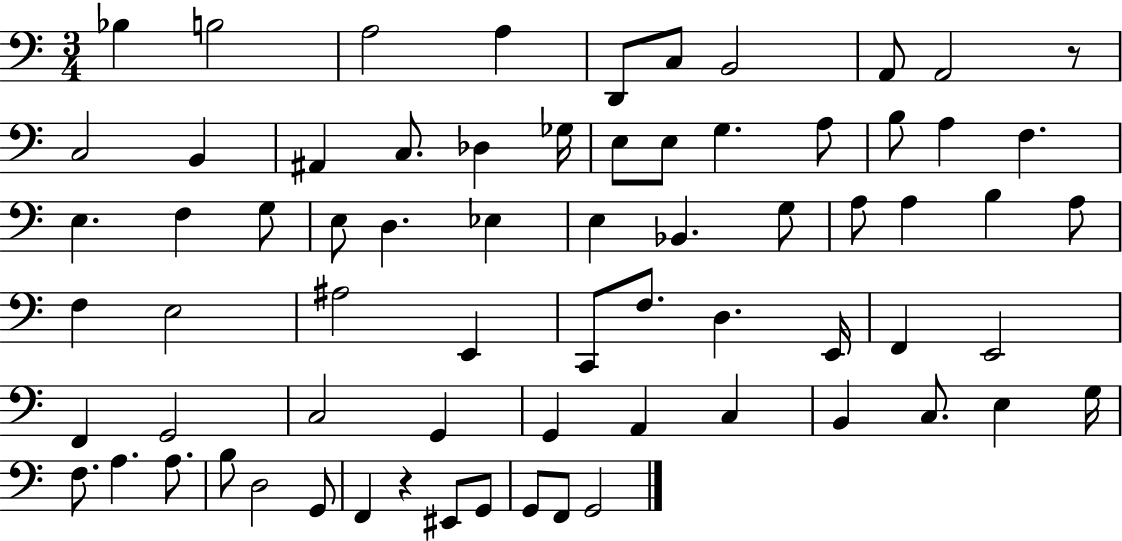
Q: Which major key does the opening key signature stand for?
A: C major